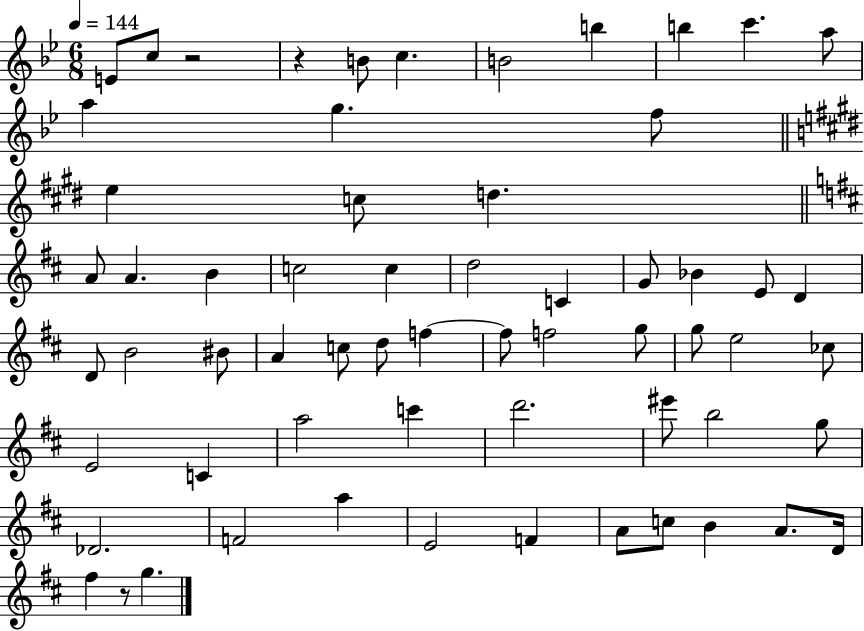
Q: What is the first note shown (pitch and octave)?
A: E4